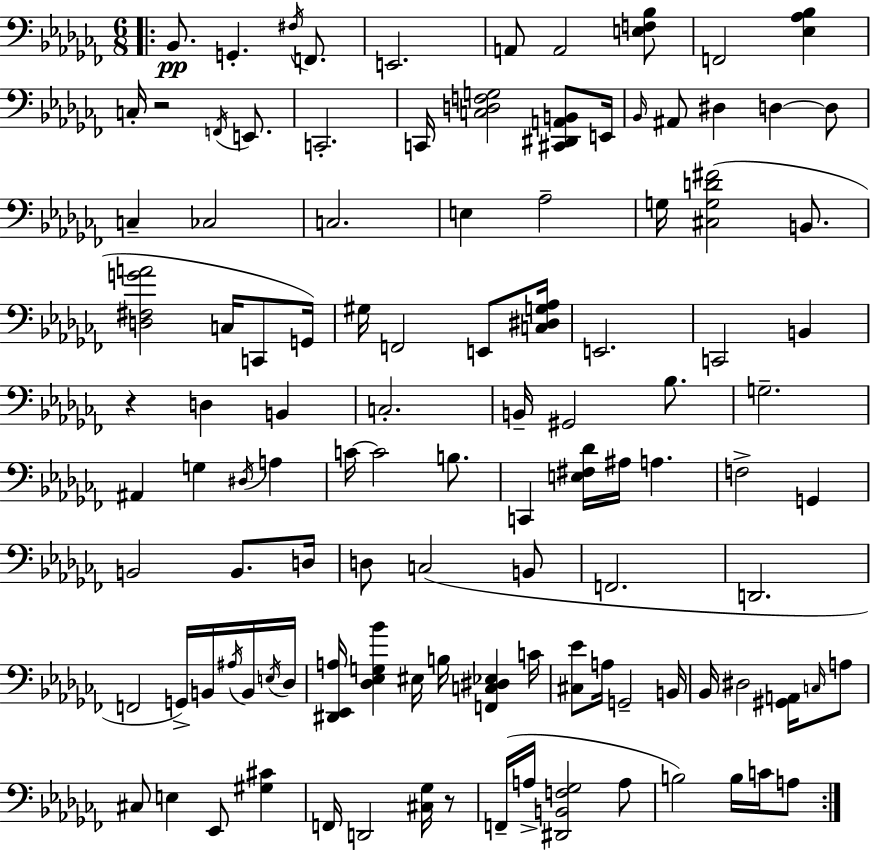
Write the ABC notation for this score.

X:1
T:
M:6/8
L:1/8
K:Abm clef=bass
|: !pp!B,,3/2 .=G,,3 {/^F,/2} =F,,3/2 | =E,,6 | =A,, =A,,4 [=E,=F,B,] | =F,,4 [E,A,B,]2 |
.=C,/2 z4 {/=F,,/2} =E,,3/2 | .=C,,6 | =C,,/2 [=C,=D,=F,=G,]4 [^C,,^D,,=A,,=B,,] =E,,/2 | {B,,/2} ^A,, ^D,2 =D,2- =D, |
!tenuto!=C,2 _C,4 | =C,6 | =E,2 !tenuto!A,4 | =G,/2 ([^C,=G,=D^F]4 =B,,3/2 |
[=D,^F,=G=A]4 =C,/2 =C,, =G,,/2) | ^G,/2 =F,,4 =E,, [=C,^D,=G,A,]/2 | =E,,6 | =C,,4 =B,,2 |
z2 =D,2 =B,,2 | .=C,6 | !tenuto!=B,,/2 ^G,,4 _B,3/2 | !tenuto!=G,6 |
^A,,2 =G,2 {/^D,/2} =A,2 | =C/2- =C4 =B,3/2 | =C,,2 [=E,^F,D]/2 ^A,/2 =A,3 | !accent!=F,4 =G,,2 |
=B,,4 =B,,3/2 =D,/2 | =D, (=C,4 =B,, | =F,,6 | =D,,6 |
=F,,4 !accent!=G,,/2) =B,,/2 {/^A,/2} =B,,/2 {/=E,/2} D,/2 | [^D,,E,,=A,]/2 [_D,E,=G,B]2 ^E,/2 =B,/2 [=F,,=C,^D,_E,]2 =C/2 | [^C,E] =A,/2 !tenuto!=G,,4 =B,,/2 | B,,/2 ^D,4 [^G,,=A,,]/2 {=C,/2} =A, |
^C, =E,2 _E,, [^G,^C]2 | =F,,/2 =D,,4 [^C,G,]/2 z | (!tenuto!=F,,/2 !accent!=A,/2 [^D,,=B,,=F,G,]4 =A, | =B,4) =B,/2 =C/2 =A, :|